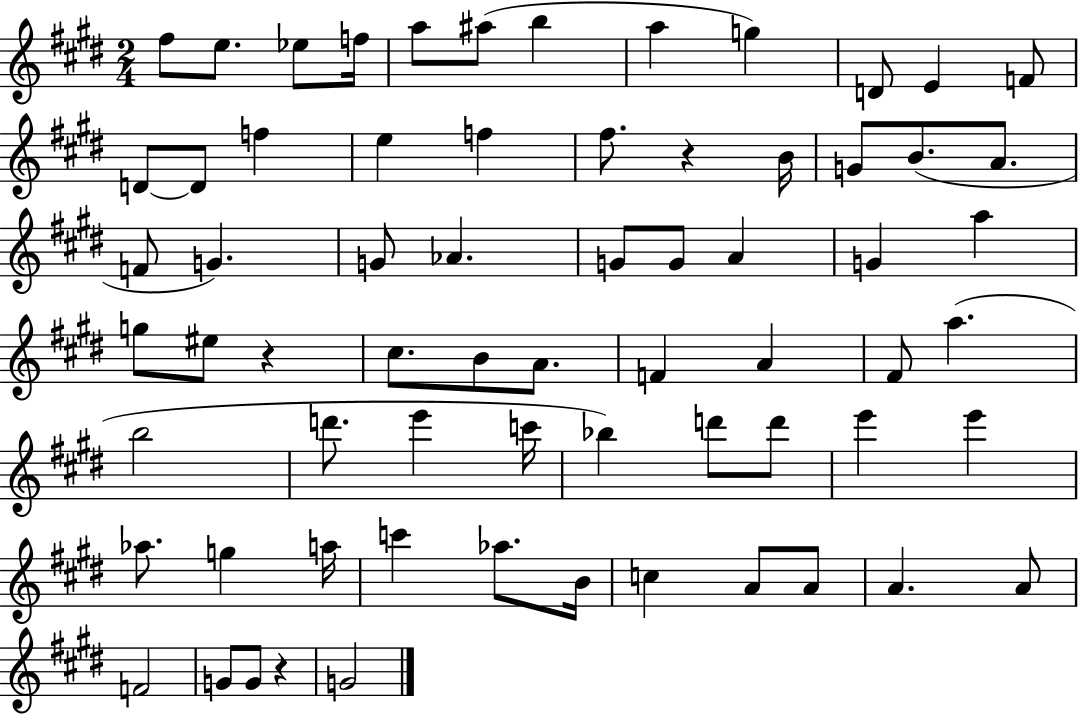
F#5/e E5/e. Eb5/e F5/s A5/e A#5/e B5/q A5/q G5/q D4/e E4/q F4/e D4/e D4/e F5/q E5/q F5/q F#5/e. R/q B4/s G4/e B4/e. A4/e. F4/e G4/q. G4/e Ab4/q. G4/e G4/e A4/q G4/q A5/q G5/e E#5/e R/q C#5/e. B4/e A4/e. F4/q A4/q F#4/e A5/q. B5/h D6/e. E6/q C6/s Bb5/q D6/e D6/e E6/q E6/q Ab5/e. G5/q A5/s C6/q Ab5/e. B4/s C5/q A4/e A4/e A4/q. A4/e F4/h G4/e G4/e R/q G4/h